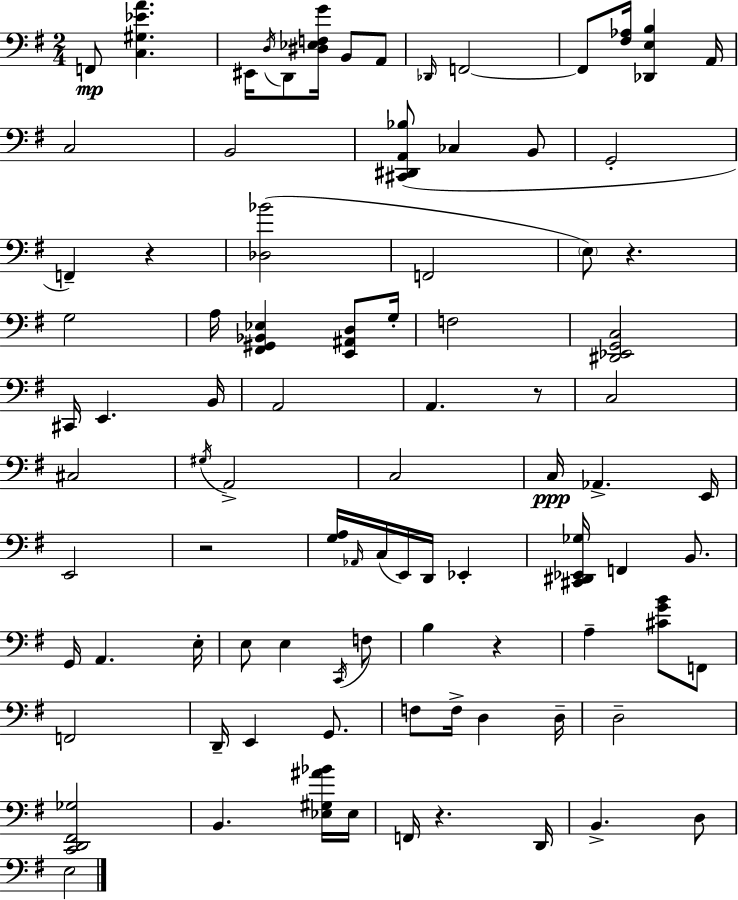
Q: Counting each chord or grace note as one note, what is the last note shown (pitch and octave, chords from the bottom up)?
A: E3